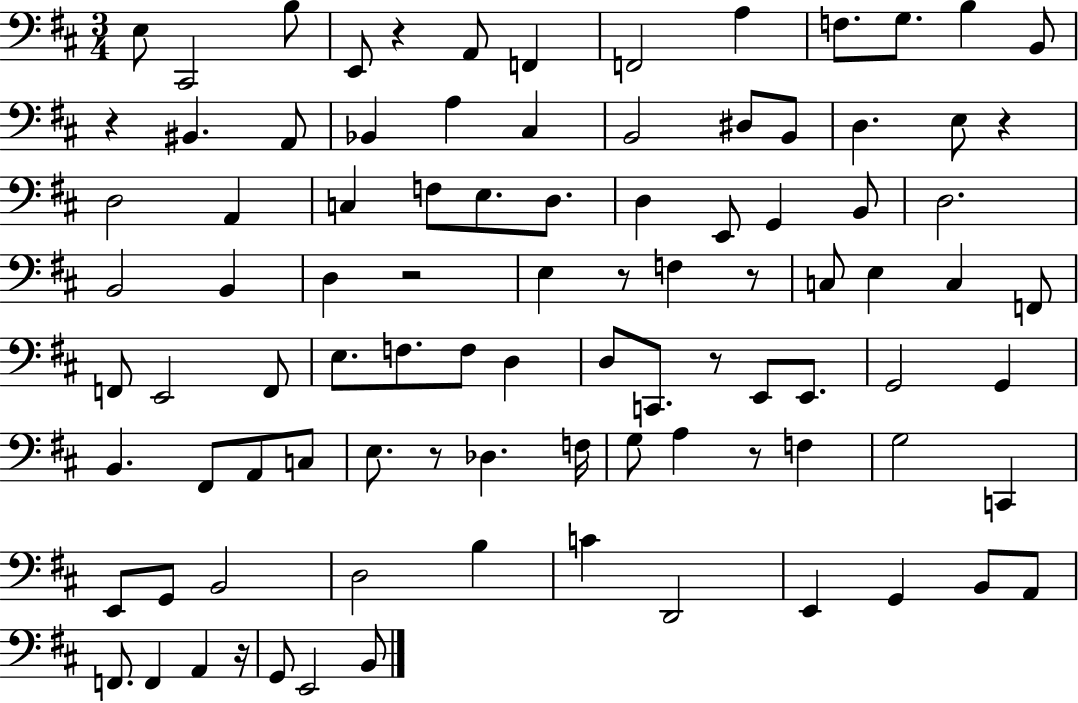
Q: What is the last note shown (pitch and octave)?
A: B2